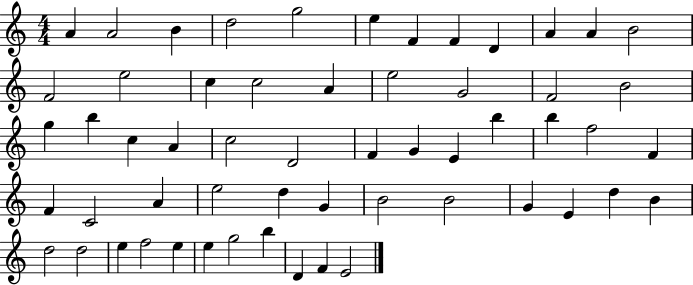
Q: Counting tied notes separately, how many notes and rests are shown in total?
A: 57